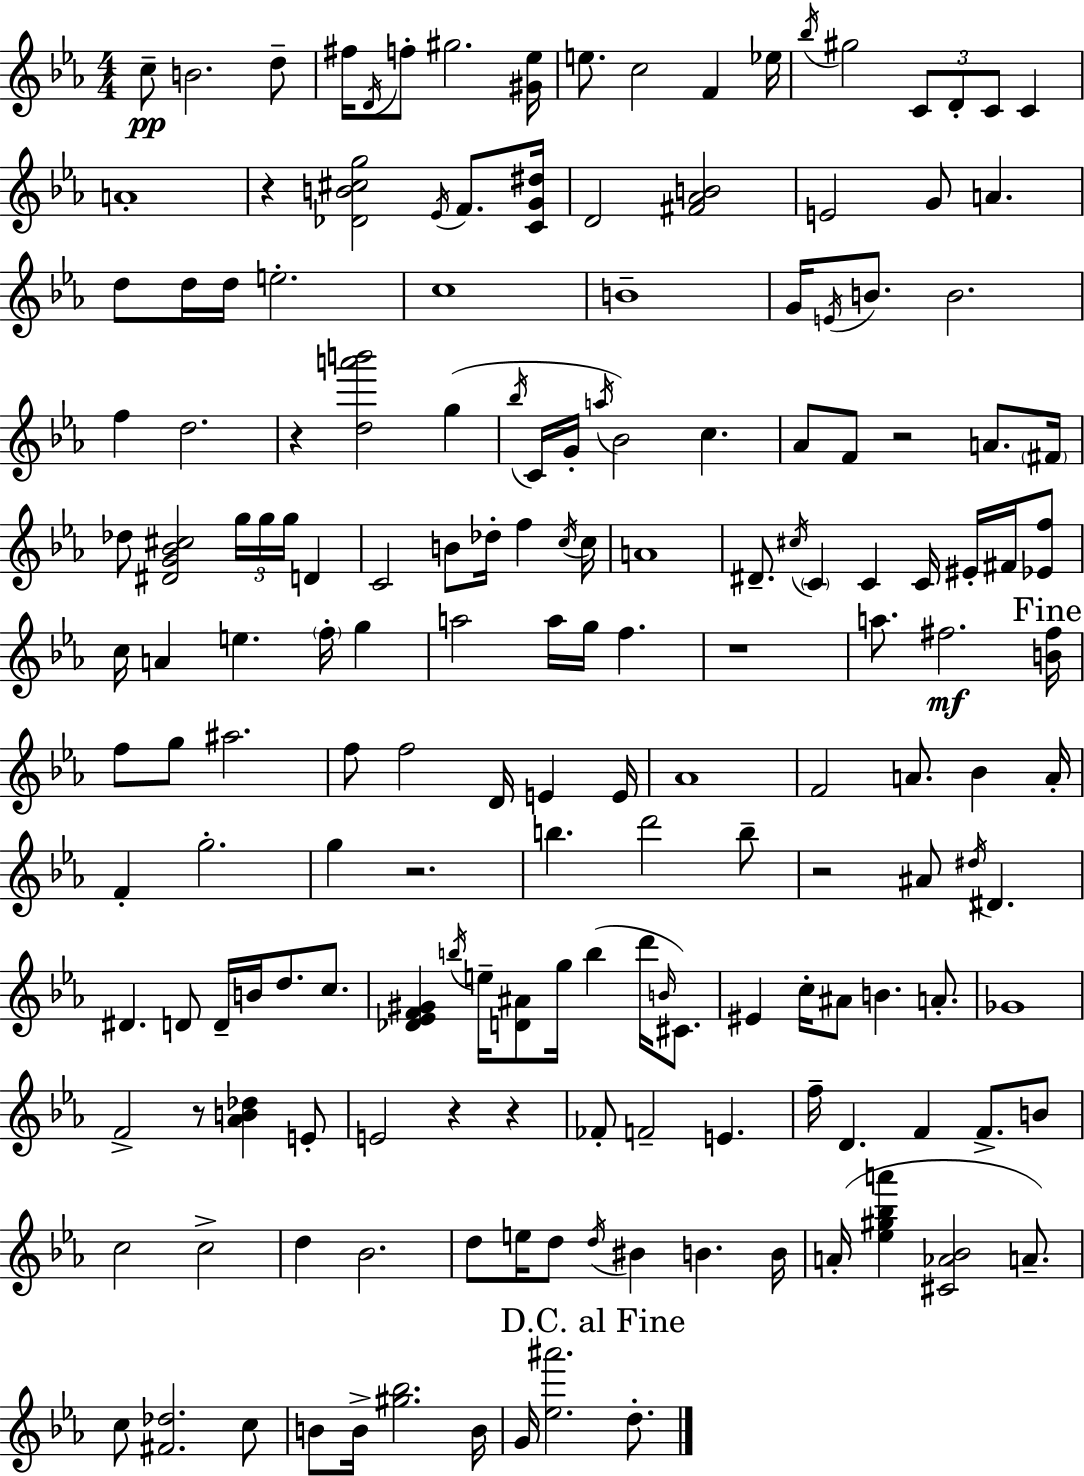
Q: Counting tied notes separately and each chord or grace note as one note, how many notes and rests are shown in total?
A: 174